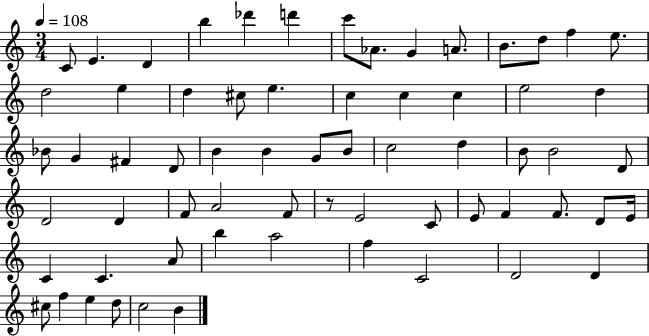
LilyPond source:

{
  \clef treble
  \numericTimeSignature
  \time 3/4
  \key c \major
  \tempo 4 = 108
  c'8 e'4. d'4 | b''4 des'''4 d'''4 | c'''8 aes'8. g'4 a'8. | b'8. d''8 f''4 e''8. | \break d''2 e''4 | d''4 cis''8 e''4. | c''4 c''4 c''4 | e''2 d''4 | \break bes'8 g'4 fis'4 d'8 | b'4 b'4 g'8 b'8 | c''2 d''4 | b'8 b'2 d'8 | \break d'2 d'4 | f'8 a'2 f'8 | r8 e'2 c'8 | e'8 f'4 f'8. d'8 e'16 | \break c'4 c'4. a'8 | b''4 a''2 | f''4 c'2 | d'2 d'4 | \break cis''8 f''4 e''4 d''8 | c''2 b'4 | \bar "|."
}